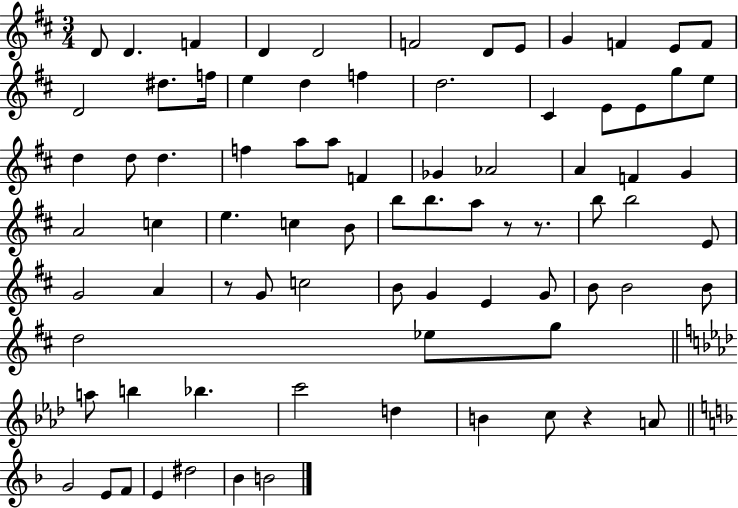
{
  \clef treble
  \numericTimeSignature
  \time 3/4
  \key d \major
  d'8 d'4. f'4 | d'4 d'2 | f'2 d'8 e'8 | g'4 f'4 e'8 f'8 | \break d'2 dis''8. f''16 | e''4 d''4 f''4 | d''2. | cis'4 e'8 e'8 g''8 e''8 | \break d''4 d''8 d''4. | f''4 a''8 a''8 f'4 | ges'4 aes'2 | a'4 f'4 g'4 | \break a'2 c''4 | e''4. c''4 b'8 | b''8 b''8. a''8 r8 r8. | b''8 b''2 e'8 | \break g'2 a'4 | r8 g'8 c''2 | b'8 g'4 e'4 g'8 | b'8 b'2 b'8 | \break d''2 ees''8 g''8 | \bar "||" \break \key aes \major a''8 b''4 bes''4. | c'''2 d''4 | b'4 c''8 r4 a'8 | \bar "||" \break \key f \major g'2 e'8 f'8 | e'4 dis''2 | bes'4 b'2 | \bar "|."
}